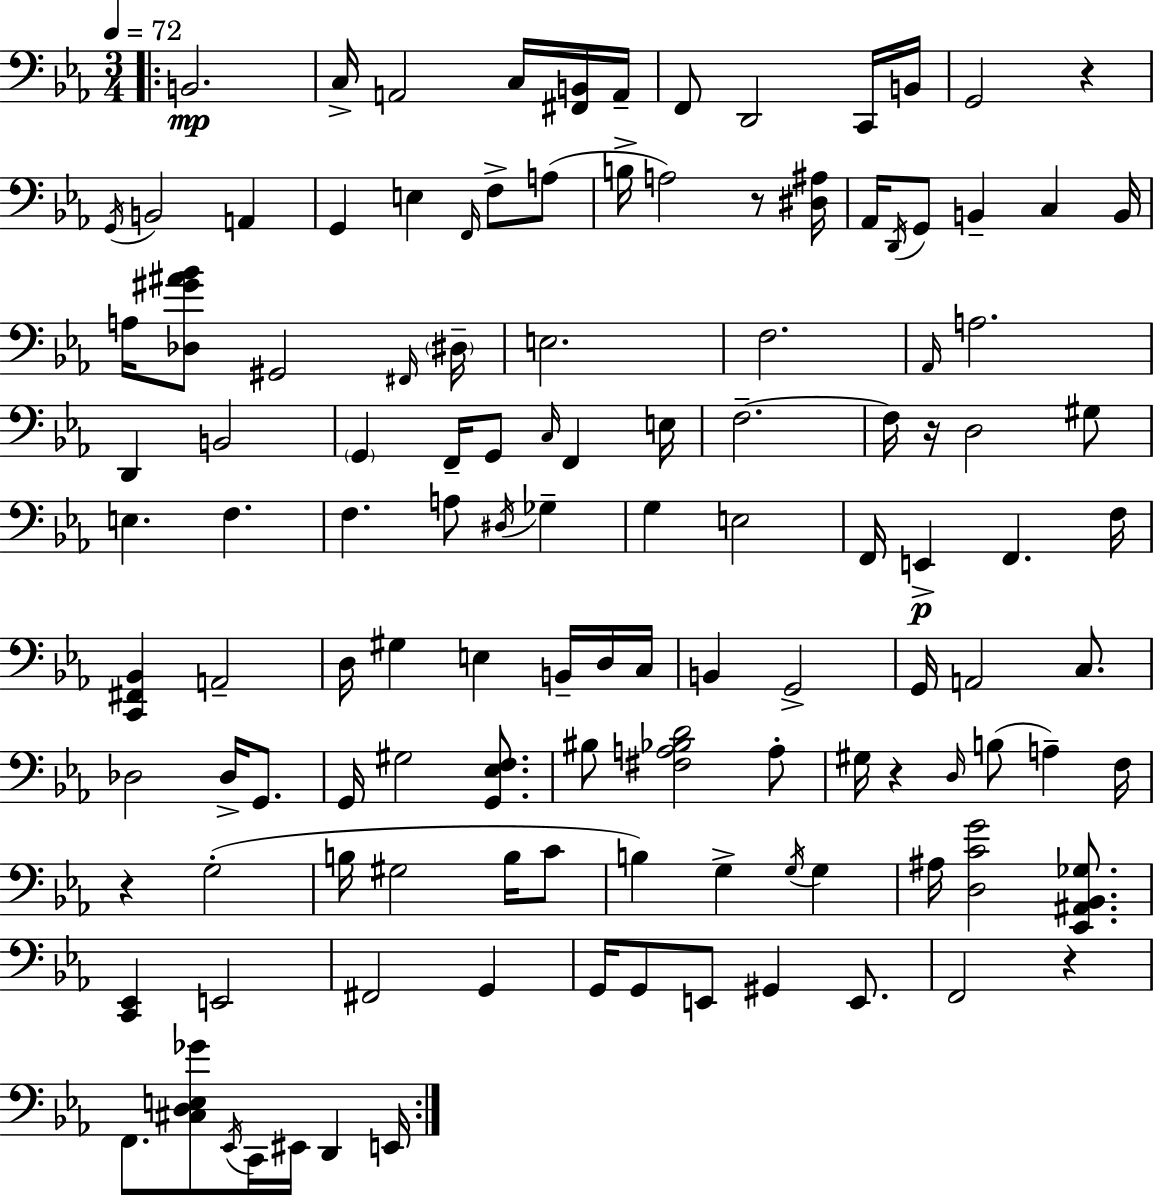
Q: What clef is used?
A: bass